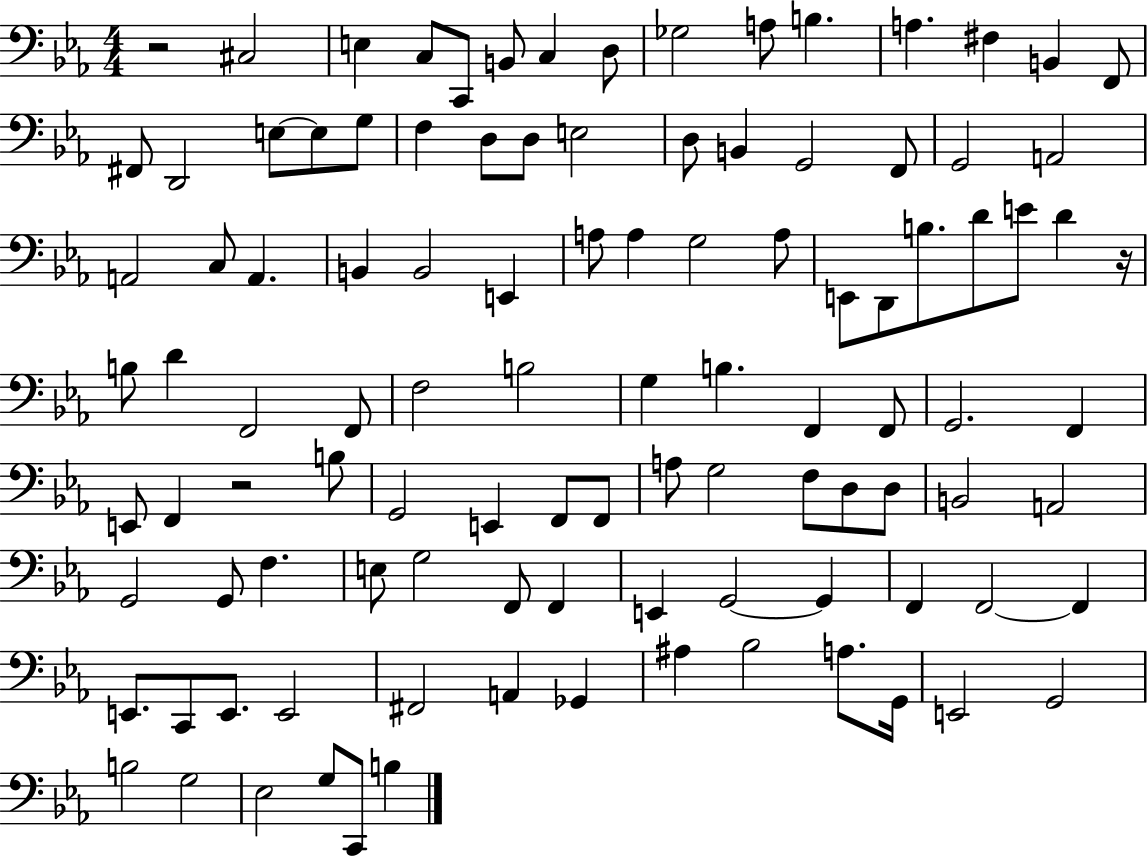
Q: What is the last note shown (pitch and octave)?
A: B3